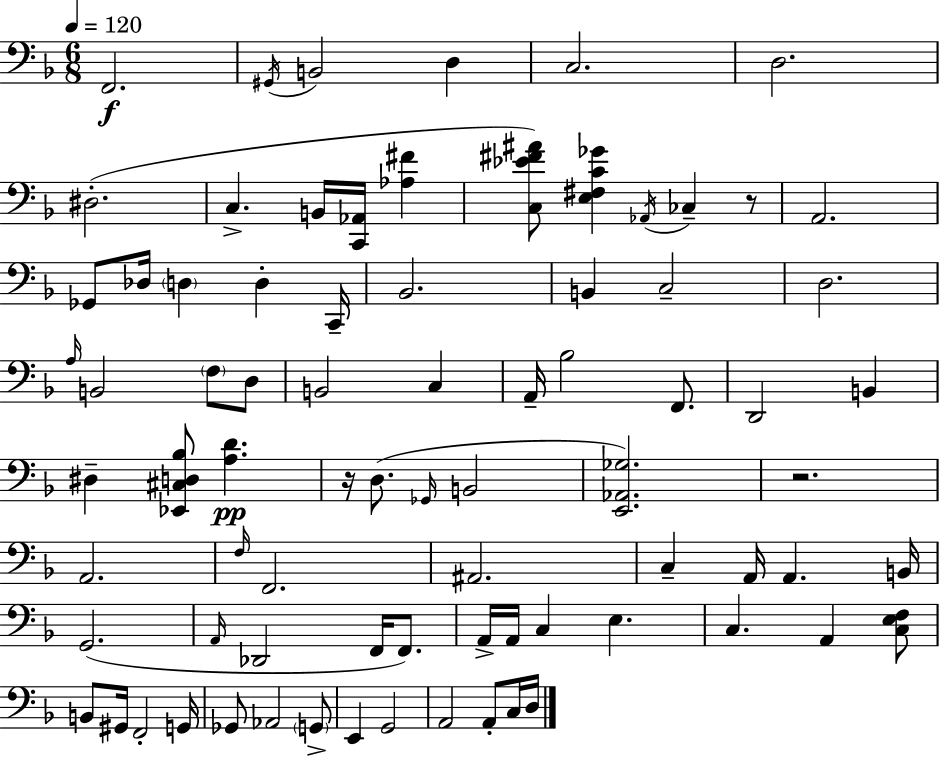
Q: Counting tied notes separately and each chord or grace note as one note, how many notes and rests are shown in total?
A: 79